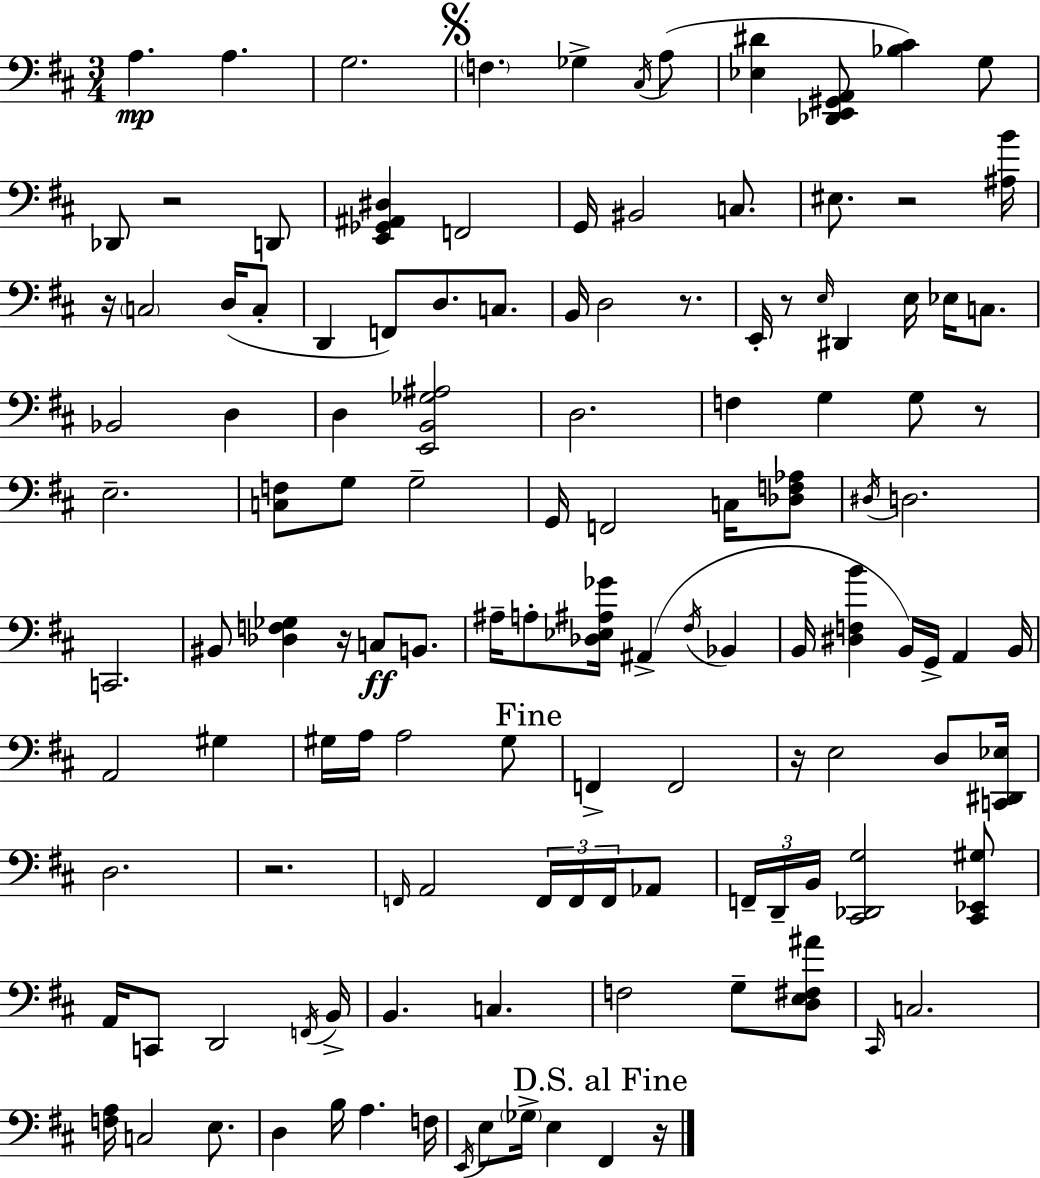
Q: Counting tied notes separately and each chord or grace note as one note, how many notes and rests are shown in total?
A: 127